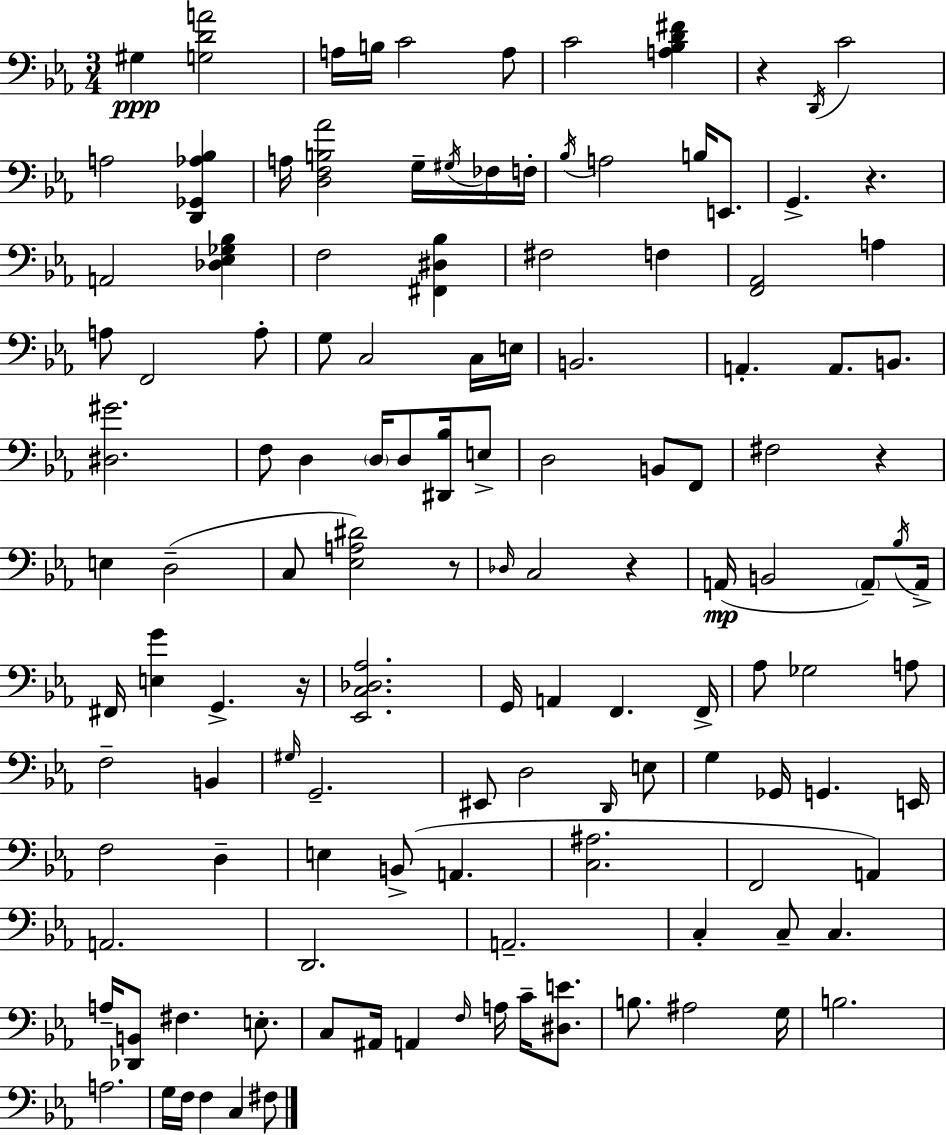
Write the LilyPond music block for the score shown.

{
  \clef bass
  \numericTimeSignature
  \time 3/4
  \key c \minor
  gis4\ppp <g d' a'>2 | a16 b16 c'2 a8 | c'2 <a bes d' fis'>4 | r4 \acciaccatura { d,16 } c'2 | \break a2 <d, ges, aes bes>4 | a16 <d f b aes'>2 g16-- \acciaccatura { gis16 } fes16 f16-. | \acciaccatura { bes16 } a2 b16 e,8. | g,4.-> r4. | \break a,2 <des ees ges bes>4 | f2 <fis, dis bes>4 | fis2 f4 | <f, aes,>2 a4 | \break a8 f,2 a8-. | g8 c2 c16 e16 | b,2. | a,4.-. a,8. b,8. | \break <dis gis'>2. | f8 d4 \parenthesize d16 d8 <dis, bes>16 e8-> | d2 b,8 f,8 | fis2 r4 | \break e4 d2--( | c8 <ees a dis'>2) r8 | \grace { des16 } c2 r4 | a,16(\mp b,2 \parenthesize a,8--) \acciaccatura { bes16 } a,16-> | \break fis,16 <e g'>4 g,4.-> r16 | <ees, c des aes>2. | g,16 a,4 f,4. f,16-> | aes8 ges2 a8 | \break f2-- b,4 | \grace { gis16 } g,2.-- | eis,8 d2 \grace { d,16 } e8 | g4 ges,16 g,4. e,16 | \break f2 d4-- | e4 b,8->( a,4. | <c ais>2. | f,2 a,4) | \break a,2. | d,2. | a,2.-- | c4-. c8-- c4. | \break a16-- <des, b,>8 fis4. e8.-. | c8 ais,16 a,4 \grace { f16 } a16 c'16-- <dis e'>8. | b8. ais2 g16 | b2. | \break a2. | g16 f16 f4 c4 fis8 | \bar "|."
}